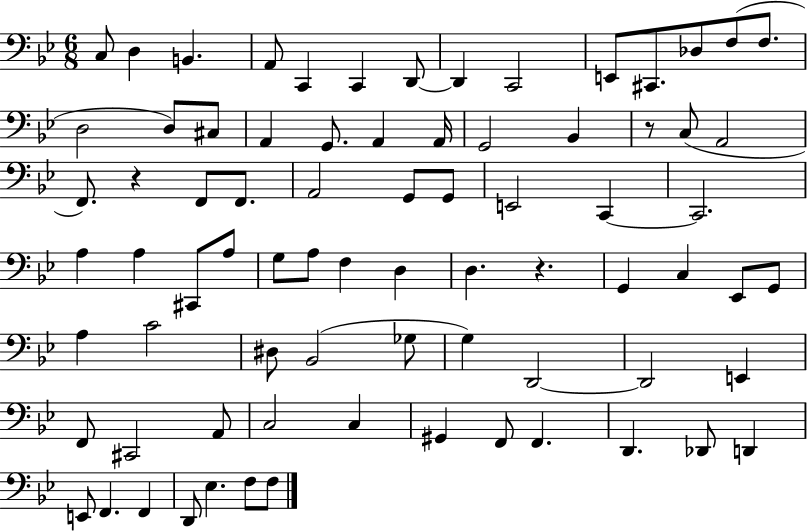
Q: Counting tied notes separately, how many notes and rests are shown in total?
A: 77